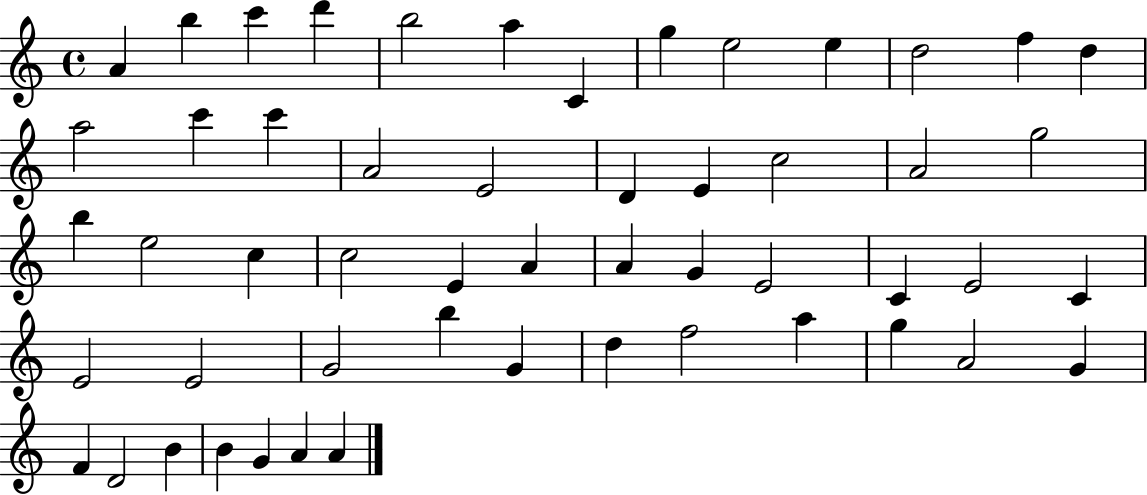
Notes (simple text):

A4/q B5/q C6/q D6/q B5/h A5/q C4/q G5/q E5/h E5/q D5/h F5/q D5/q A5/h C6/q C6/q A4/h E4/h D4/q E4/q C5/h A4/h G5/h B5/q E5/h C5/q C5/h E4/q A4/q A4/q G4/q E4/h C4/q E4/h C4/q E4/h E4/h G4/h B5/q G4/q D5/q F5/h A5/q G5/q A4/h G4/q F4/q D4/h B4/q B4/q G4/q A4/q A4/q